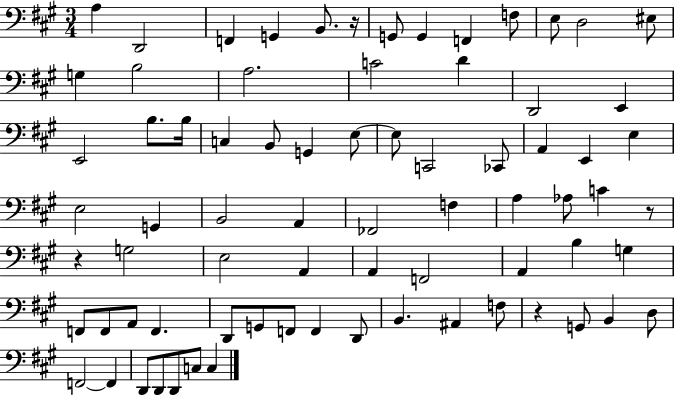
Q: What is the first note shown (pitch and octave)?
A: A3